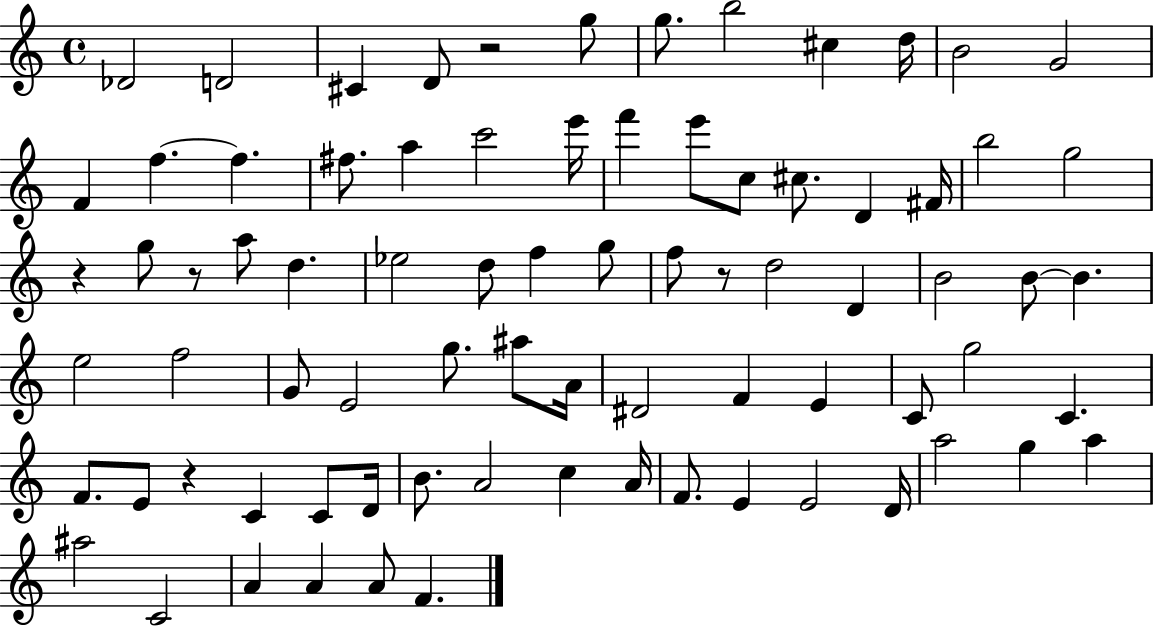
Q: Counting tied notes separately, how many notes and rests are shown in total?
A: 79